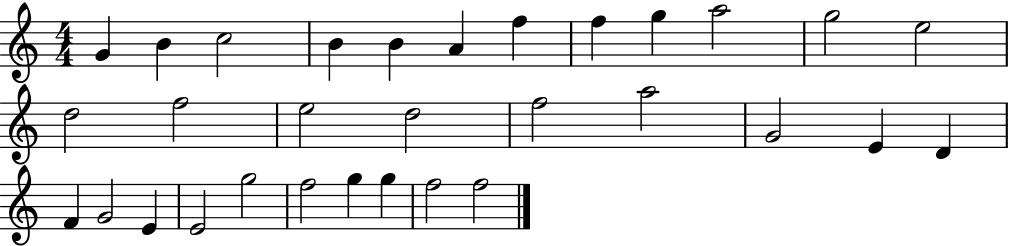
{
  \clef treble
  \numericTimeSignature
  \time 4/4
  \key c \major
  g'4 b'4 c''2 | b'4 b'4 a'4 f''4 | f''4 g''4 a''2 | g''2 e''2 | \break d''2 f''2 | e''2 d''2 | f''2 a''2 | g'2 e'4 d'4 | \break f'4 g'2 e'4 | e'2 g''2 | f''2 g''4 g''4 | f''2 f''2 | \break \bar "|."
}